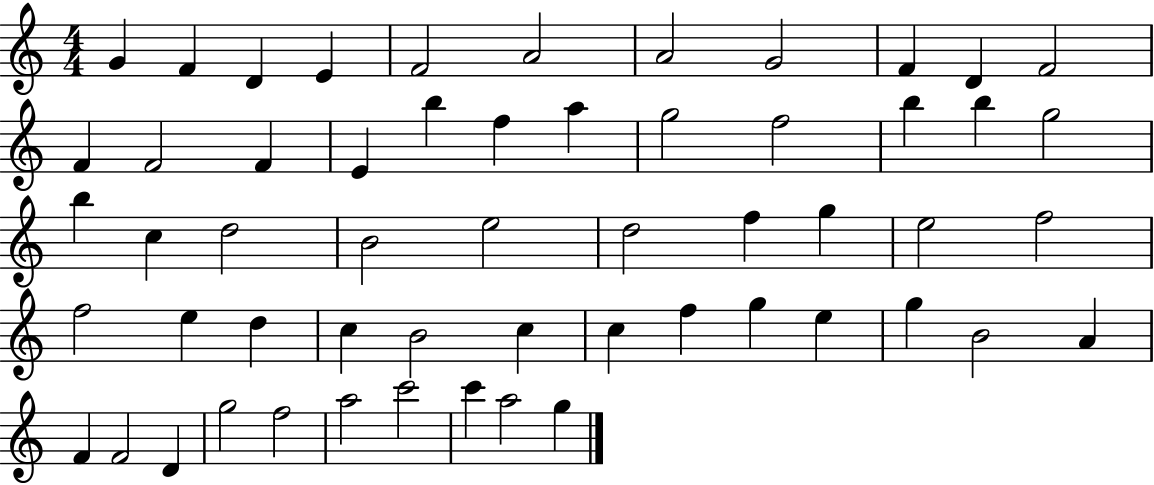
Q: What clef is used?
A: treble